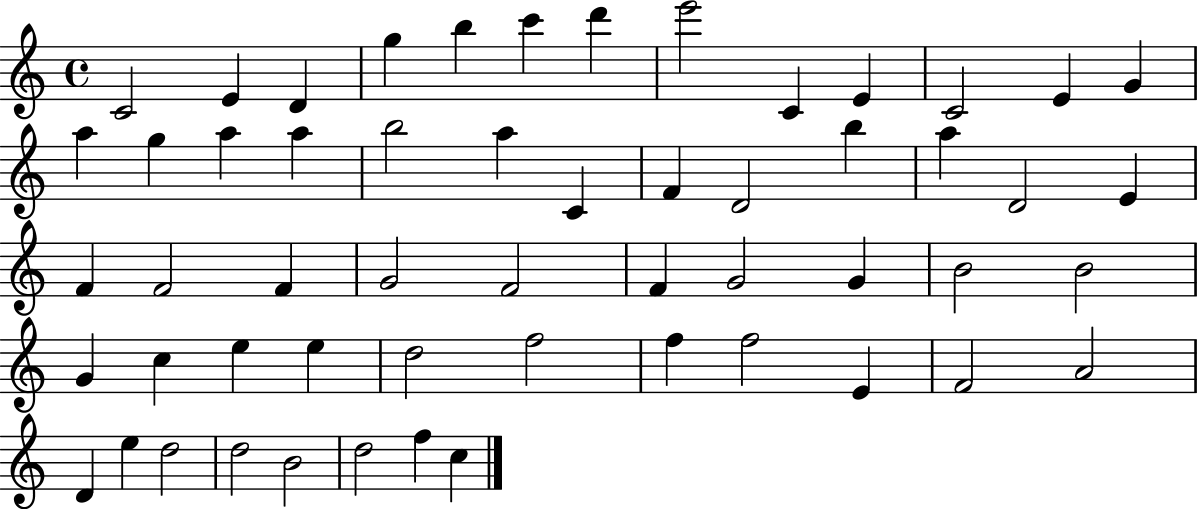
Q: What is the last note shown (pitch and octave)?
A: C5